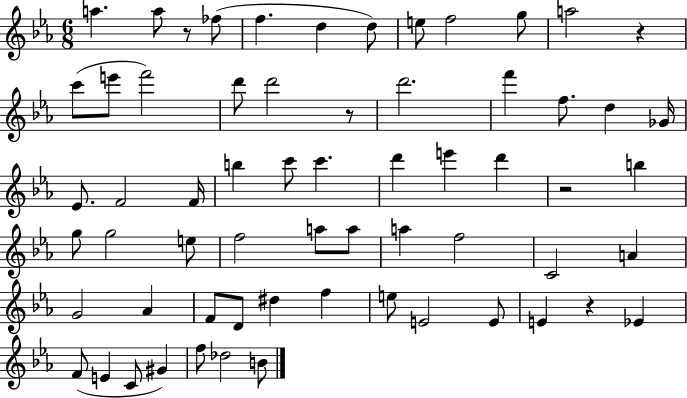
X:1
T:
M:6/8
L:1/8
K:Eb
=a3 =a z (_f | f3 d2 d) | =e f4 g | =a4 z2 |
(c' =e' f'4) | d' d'4 z | d'6 | f'2 f3/2 d2 _G/2 |
E3/2 F4 F/2 | =b2 c' c'3 | d'2 =e'2 d'2 | z4 =b2 |
g g4 =e | f4 =a =a | =a2 f4 | C4 =A2 |
G4 A2 | F D ^d2 f2 | =e =E4 =E | =E2 z2 _E2 |
(F =E2 C ^G2) | f _d4 =B |]